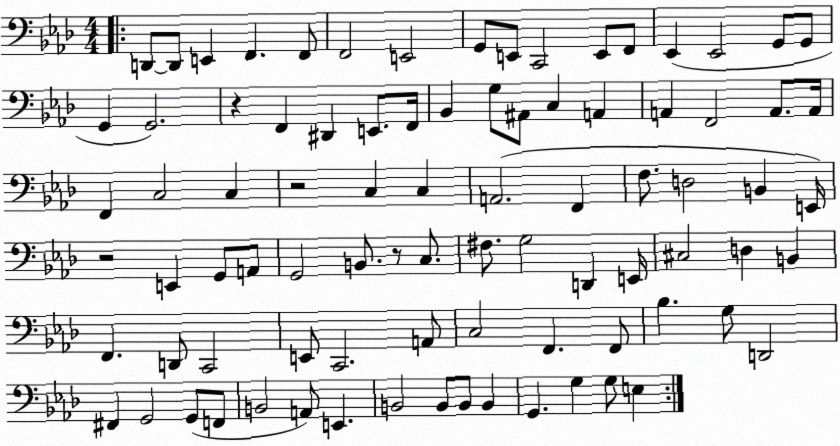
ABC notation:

X:1
T:
M:4/4
L:1/8
K:Ab clef=bass
|: =D,,- =D,, =E,,2 F,,3 F,, | F,,4 =E,,4 | G,, =E,, C,,4 =E,, F,, | (E,,2 E,,4 G,, G,, |
G,,2 G,,6) | z2 F,,2 ^D,,2 =E,,3/2 F,,/2 | B,,2 G, ^A,, C,2 =A,,2 | =A,,2 F,,4 =A,,3/2 =A,,/2 |
F,,2 C,4 C,2 | z4 C,2 C,2 | (=A,,6 F,,2 | F,3/2 =D,4 =B,,2 =E,,/2) |
z4 =E,,2 G,, =A,, | G,,4 =B,,3/2 z C,3/2 | ^F,3/2 G,4 =D,,2 =E,,/2 | ^C,4 =D,2 =B,,2 |
F,,3 =D,, C,,4 | =E,, C,,6 =A,, | C,4 F,,3 F,, | B,3 G, =D,,4 |
^F,,2 G,,4 (G,, =F,, | =B,,4 =A,,) =E,,3 | =B,,4 =B,, =B,, =B,,2 | G,,3 G,2 G, =E,2 :|